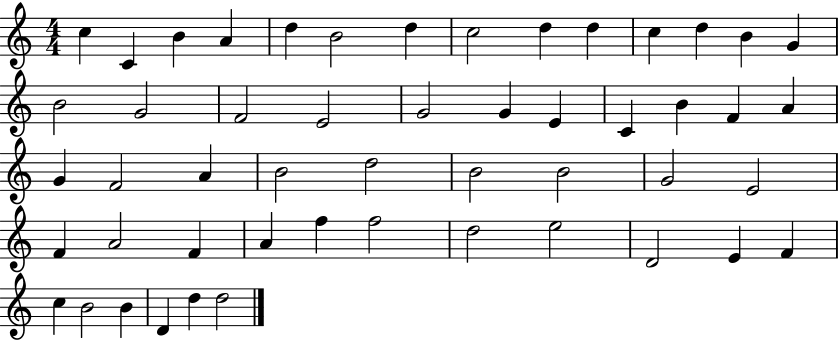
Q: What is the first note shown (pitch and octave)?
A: C5